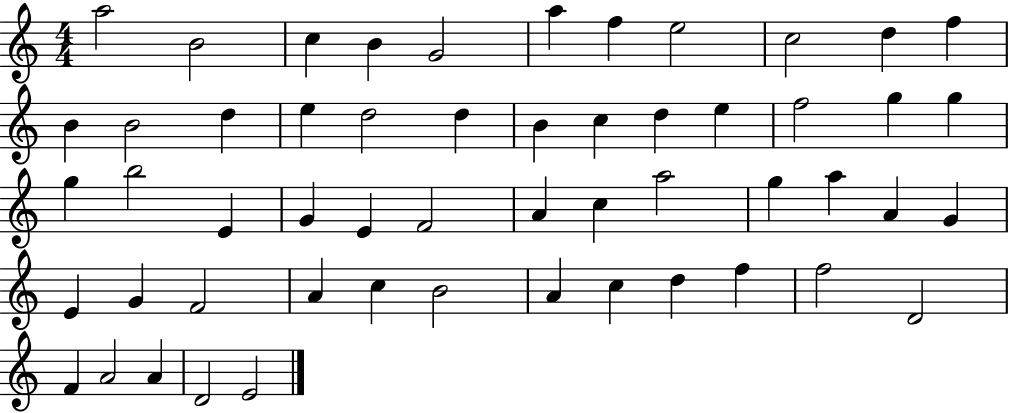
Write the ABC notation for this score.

X:1
T:
M:4/4
L:1/8
K:C
a4 B4 | c2 B2 G4 | a2 f2 e4 | c4 d2 f2 |
B2 B4 d2 | e2 d4 d2 | B2 c2 d2 e2 | f4 g2 g2 |
g2 b4 E2 | G2 E2 F4 | A2 c2 a4 | g2 a2 A2 G2 |
E2 G2 F4 | A2 c2 B4 | A2 c2 d2 f2 | f4 D4 |
F2 A4 A2 | D4 E4 |]